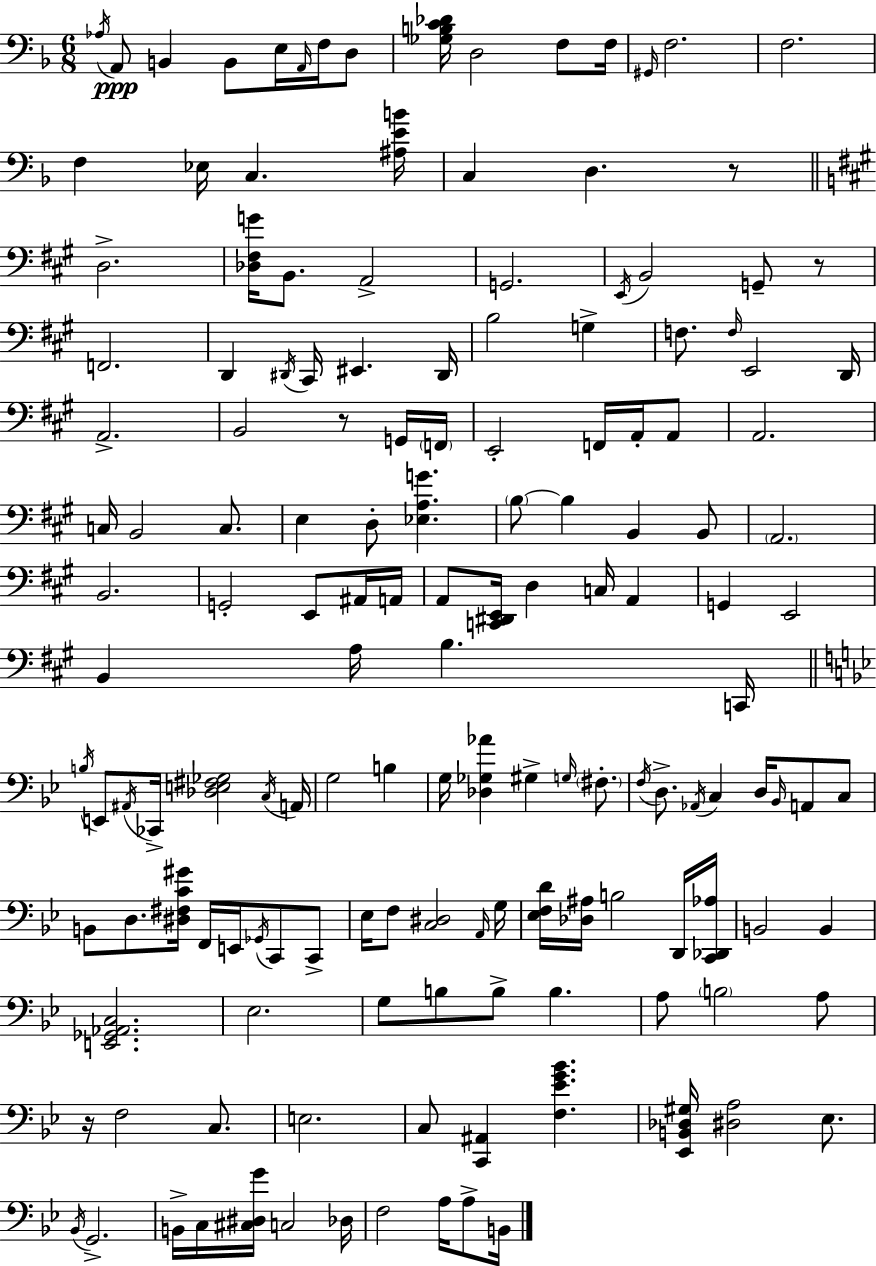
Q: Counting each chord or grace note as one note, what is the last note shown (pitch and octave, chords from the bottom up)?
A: B2